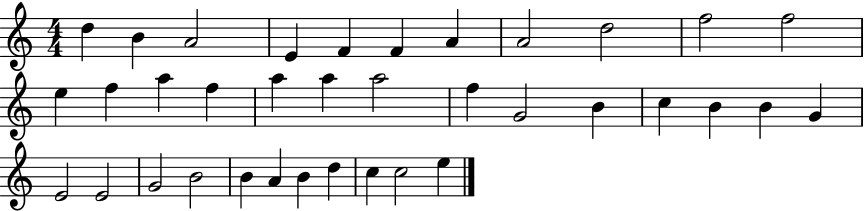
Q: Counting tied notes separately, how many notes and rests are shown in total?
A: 36